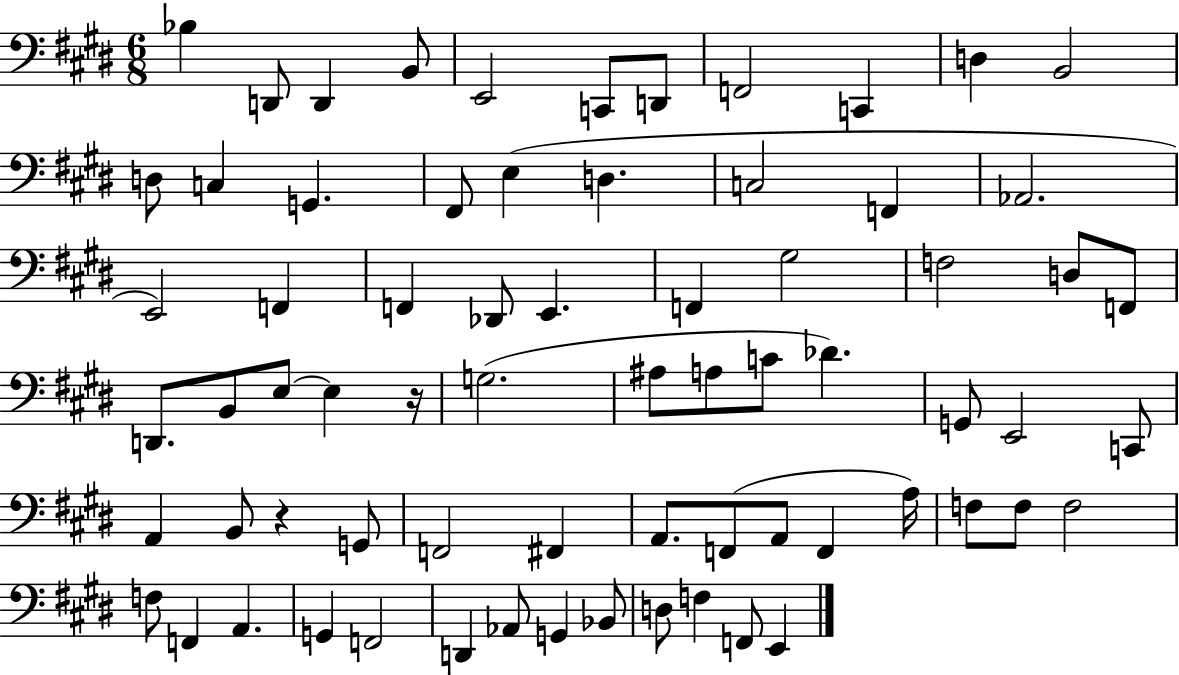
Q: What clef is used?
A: bass